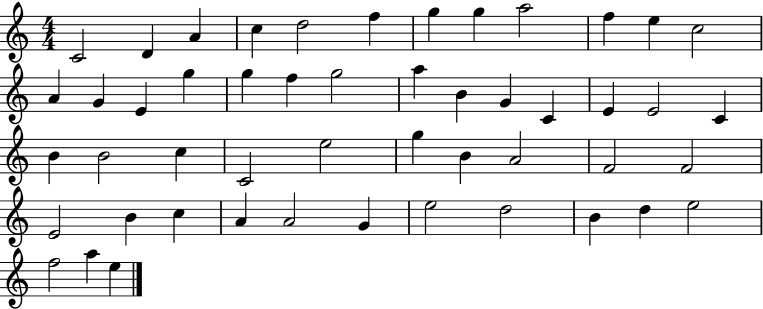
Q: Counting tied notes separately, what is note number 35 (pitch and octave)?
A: F4